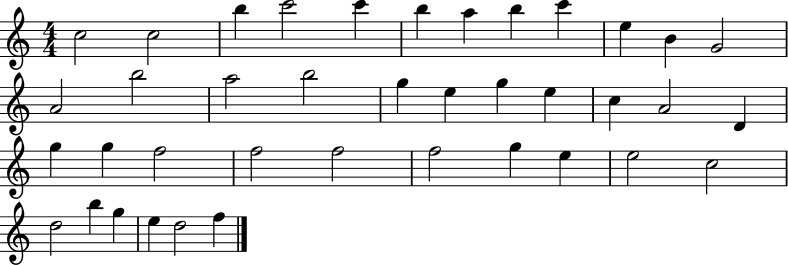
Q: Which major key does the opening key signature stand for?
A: C major